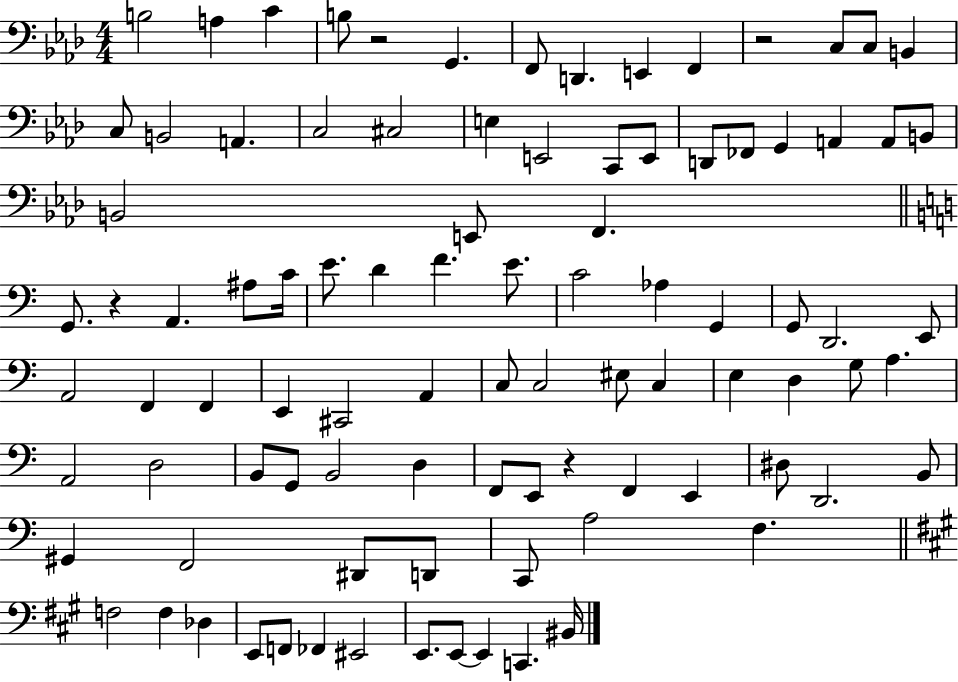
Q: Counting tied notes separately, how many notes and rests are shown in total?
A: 94